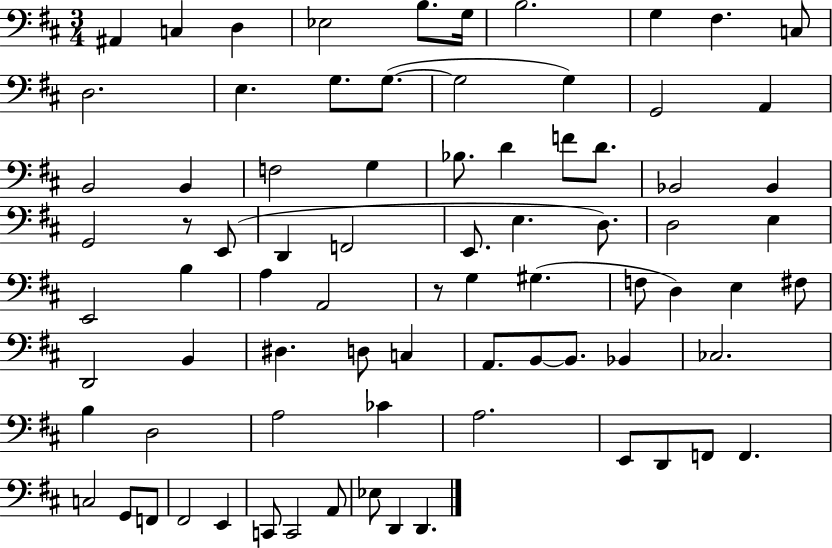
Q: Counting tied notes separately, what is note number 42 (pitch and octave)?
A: G3